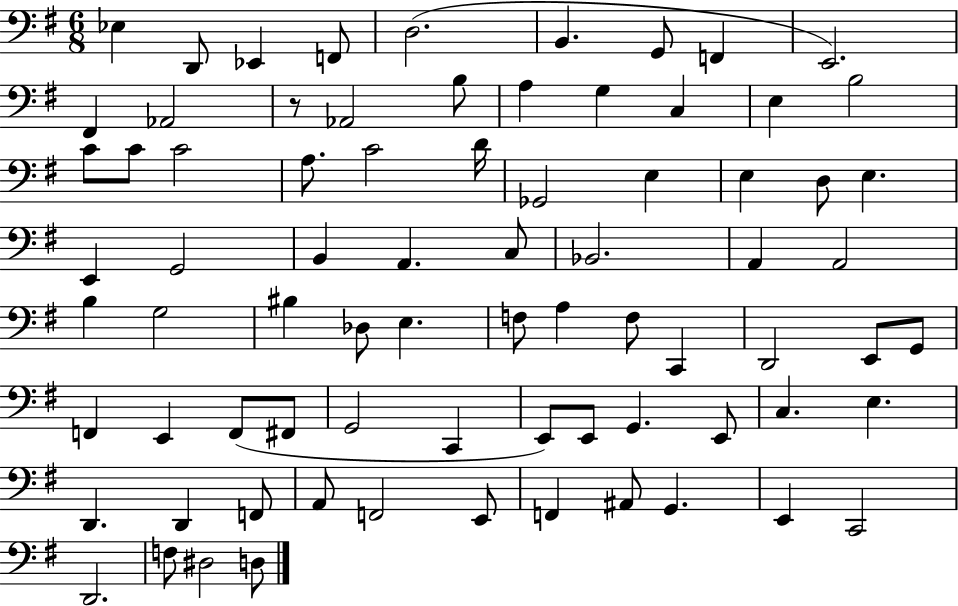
{
  \clef bass
  \numericTimeSignature
  \time 6/8
  \key g \major
  ees4 d,8 ees,4 f,8 | d2.( | b,4. g,8 f,4 | e,2.) | \break fis,4 aes,2 | r8 aes,2 b8 | a4 g4 c4 | e4 b2 | \break c'8 c'8 c'2 | a8. c'2 d'16 | ges,2 e4 | e4 d8 e4. | \break e,4 g,2 | b,4 a,4. c8 | bes,2. | a,4 a,2 | \break b4 g2 | bis4 des8 e4. | f8 a4 f8 c,4 | d,2 e,8 g,8 | \break f,4 e,4 f,8( fis,8 | g,2 c,4 | e,8) e,8 g,4. e,8 | c4. e4. | \break d,4. d,4 f,8 | a,8 f,2 e,8 | f,4 ais,8 g,4. | e,4 c,2 | \break d,2. | f8 dis2 d8 | \bar "|."
}